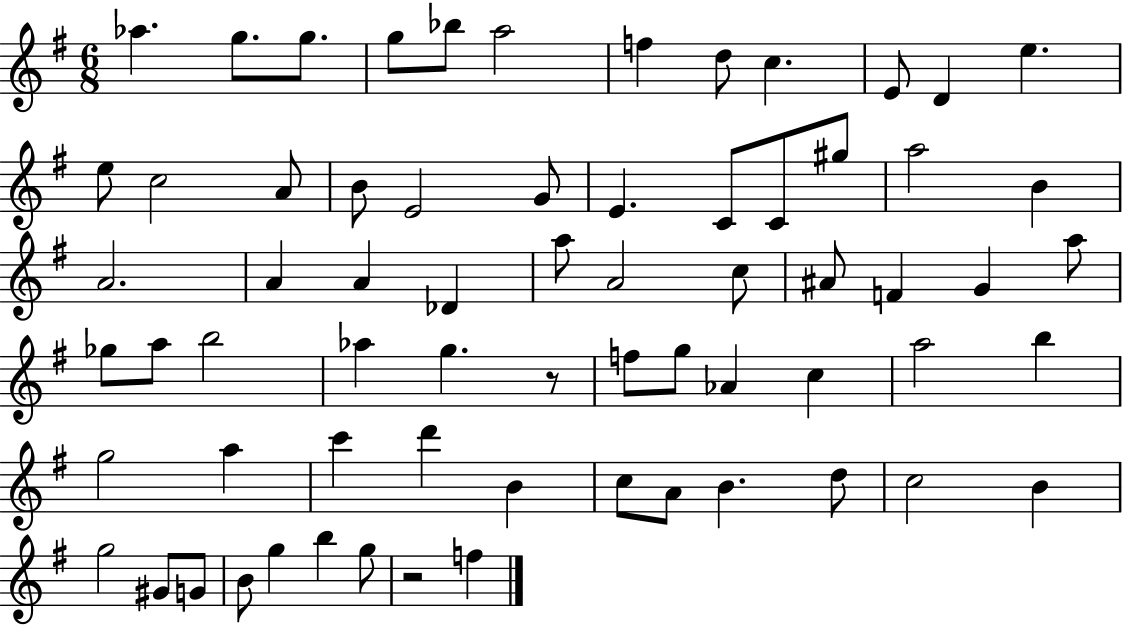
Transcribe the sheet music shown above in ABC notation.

X:1
T:
M:6/8
L:1/8
K:G
_a3 g3/2 g3/2 | g _b a4 | =f2 d c3 | E D2 e3 |
e c4 A | B E4 G | E3 C C ^g | a4 B2 |
A6 | A2 A2 _D2 | a A4 c | ^A =F2 G2 =a |
_g a b4 | _a2 g3 z | =f g _A2 c2 | a4 b2 |
g4 a2 | c'2 d'2 B2 | c A B3 d | c4 B2 |
g4 ^G =G | B g2 b2 g | z4 =f2 |]